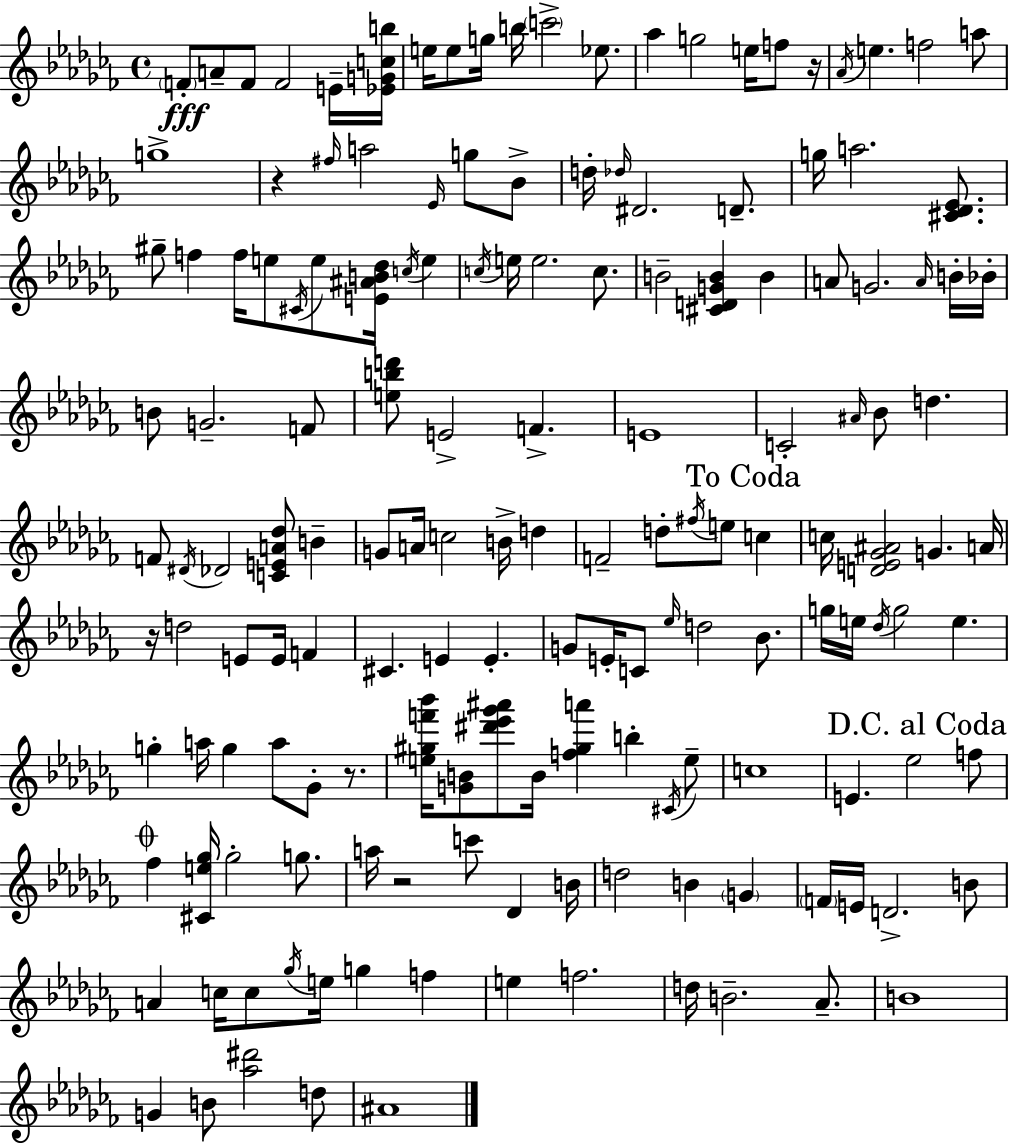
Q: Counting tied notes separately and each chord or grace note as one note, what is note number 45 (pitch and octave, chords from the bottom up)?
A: E5